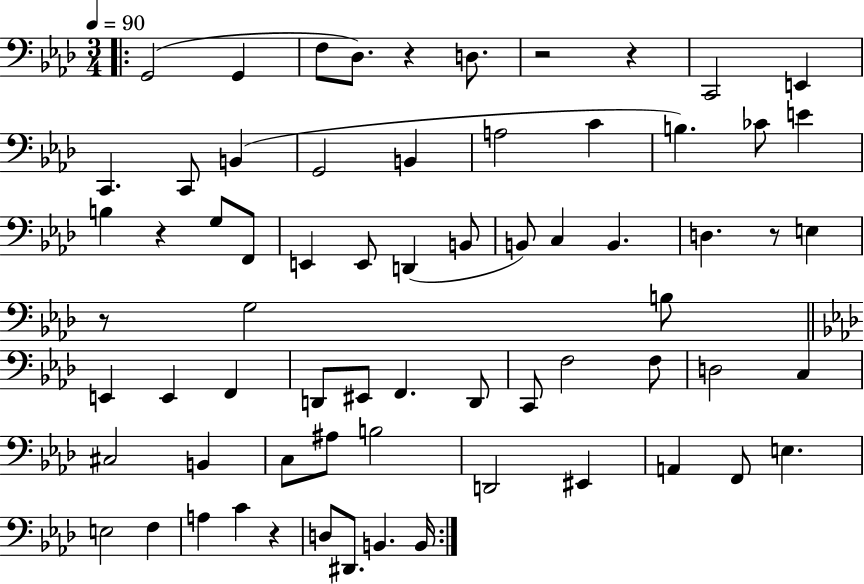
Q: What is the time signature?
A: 3/4